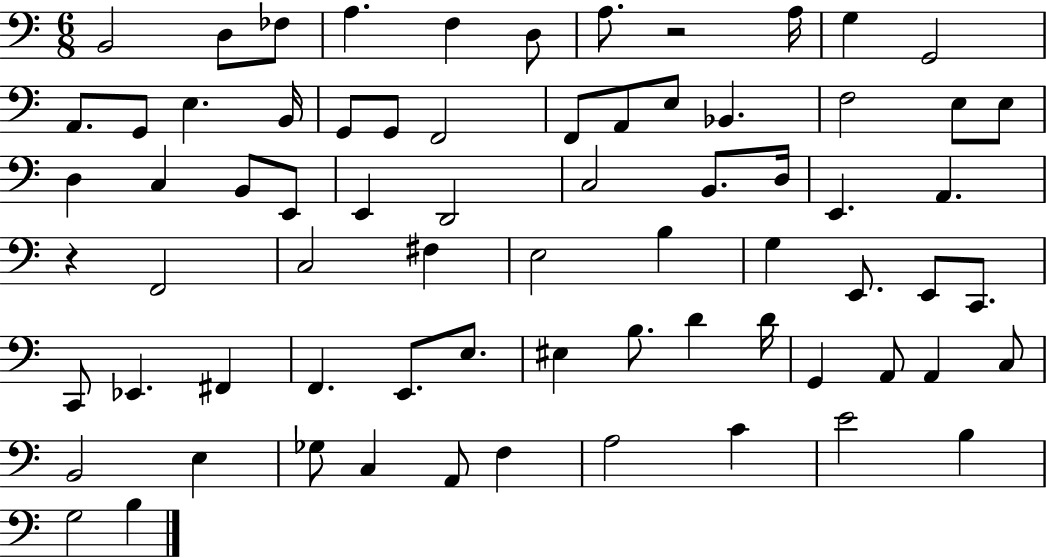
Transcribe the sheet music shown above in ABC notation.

X:1
T:
M:6/8
L:1/8
K:C clef=bass
B,,4 D, _F, | A,3 F,2 D, | A,3/2 z4 A,/2 | G,2 G,,4 |
A,,3/2 G,, E,3 B,,/2 | G,, G,, F,,4 | F,, A,, E, _B,,3 | F,4 E, E, |
D,2 C,2 B,, E,, | E,,2 D,,4 | C,4 B,,3/2 D,/2 | E,,3 A,,3 |
z2 F,,4 | C,4 ^F,2 | E,4 B,2 | G,2 E,,3/2 E,, C,,3/2 |
C,, _E,,3 ^F,,2 | F,,3 E,,3/2 E,3/2 | ^E,2 B,3/2 D2 D/2 | G,,2 A,, A,,2 C, |
B,,4 E,2 | _G, C,2 A,, F,2 | A,4 C2 | E4 B,2 |
G,4 B,2 |]